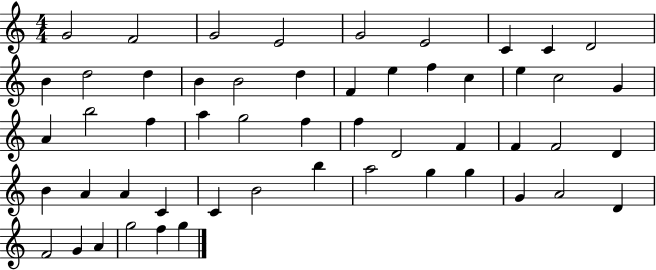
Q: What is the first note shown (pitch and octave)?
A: G4